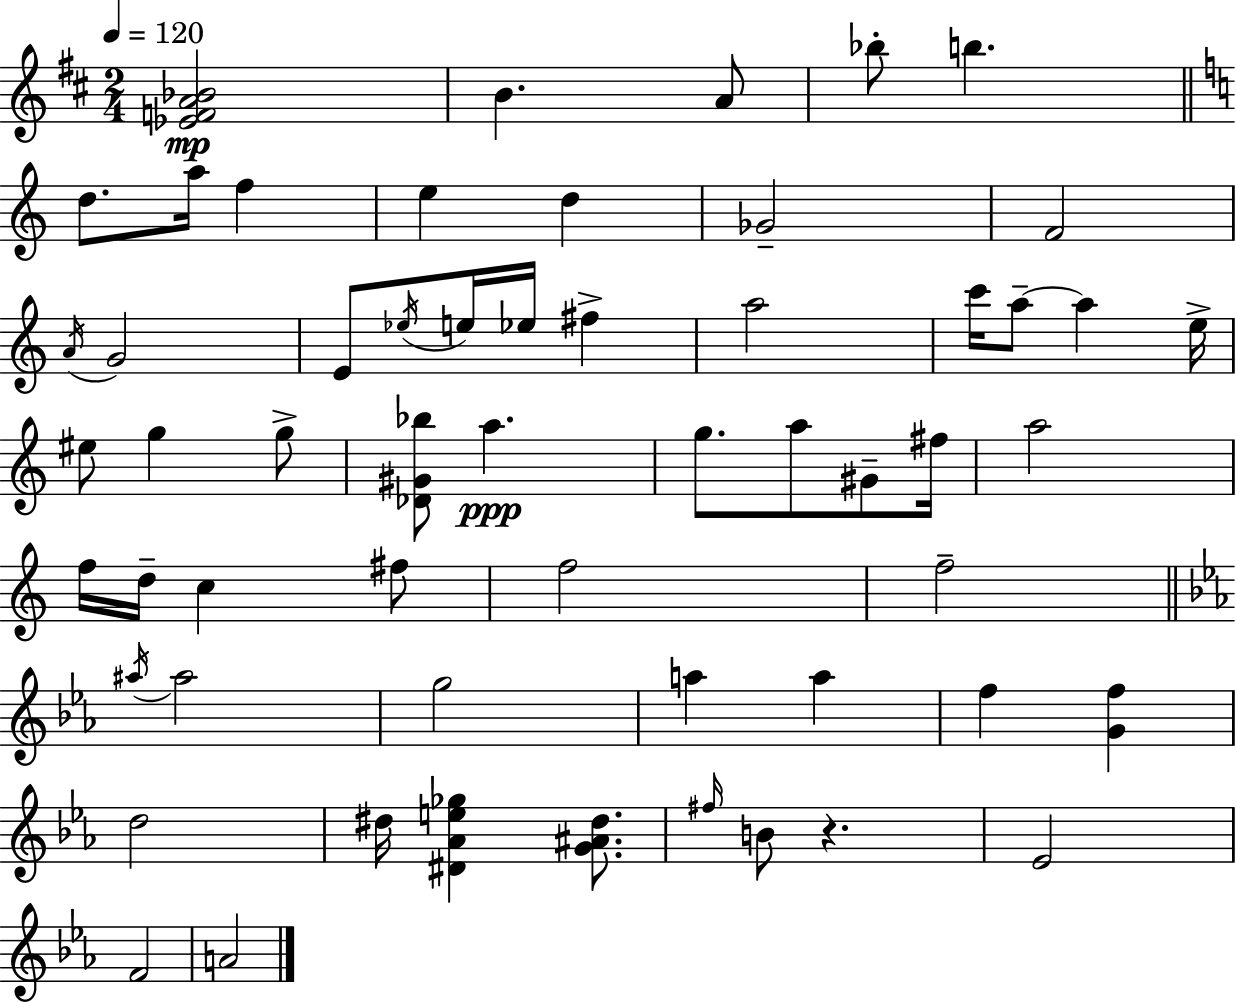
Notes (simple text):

[Eb4,F4,A4,Bb4]/h B4/q. A4/e Bb5/e B5/q. D5/e. A5/s F5/q E5/q D5/q Gb4/h F4/h {A4/s} G4/h E4/e {Eb5/s} E5/s Eb5/s F#5/q A5/h C6/s A5/e A5/q E5/s E#5/e G5/q G5/e [Db4,G#4,Bb5]/e A5/q. G5/e. A5/e G#4/e F#5/s A5/h F5/s D5/s C5/q F#5/e F5/h F5/h {A#5/s} A#5/h G5/h A5/q A5/q F5/q [G4,F5]/q D5/h D#5/s [D#4,Ab4,E5,Gb5]/q [G4,A#4,D#5]/e. {F#5/s} B4/e R/q. Eb4/h F4/h A4/h